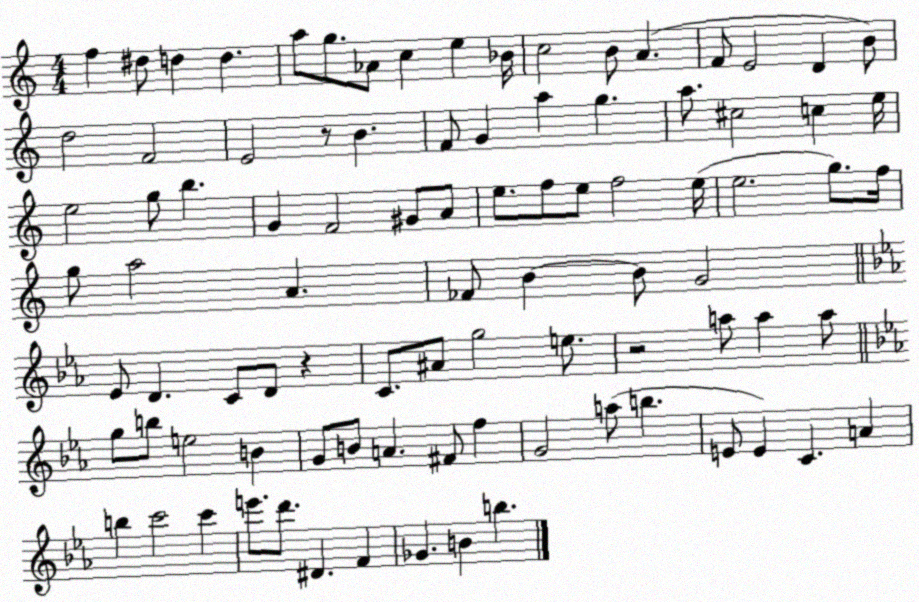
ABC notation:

X:1
T:
M:4/4
L:1/8
K:C
f2 ^d =d2 =d3 | a g3/2 _A c2 e2 _B/2 | c4 B (A3 | F E4 D2 B) |
d4 F4 | E4 z B3 | F G2 a2 g3 | a3/2 ^c4 =c2 e/2 |
e4 g b3 | G2 F4 ^G A | e3/2 f e f4 (e/2 | e6 g3/2) f/2 |
g a4 A3 | _F B2- B G4 ||
K:Eb
E D3 C D z2 | C3/2 ^A g4 =e3/2 | z4 =a =a2 =a ||
K:Eb
g =b =e4 =B2 | G =B =A3 ^F =f2 | G4 (=a =b3 | =E =E2) C3 =A2 |
=b2 c'4 c'2 | =e'3/2 d'3/2 ^D3 F2 | _G3 =B2 =b3 |]